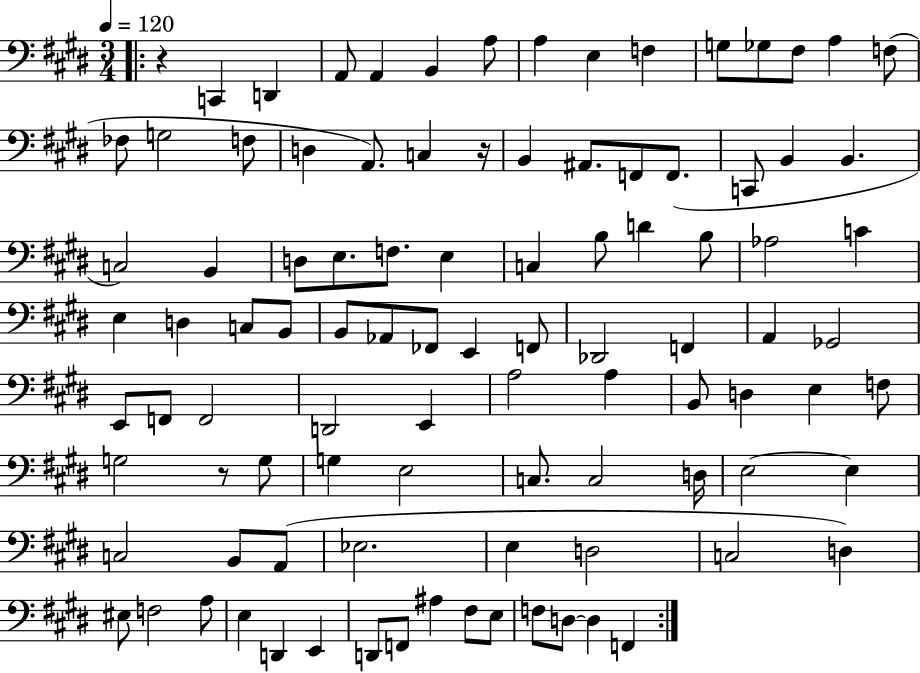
{
  \clef bass
  \numericTimeSignature
  \time 3/4
  \key e \major
  \tempo 4 = 120
  \repeat volta 2 { \bar ".|:" r4 c,4 d,4 | a,8 a,4 b,4 a8 | a4 e4 f4 | g8 ges8 fis8 a4 f8( | \break fes8 g2 f8 | d4 a,8.) c4 r16 | b,4 ais,8. f,8 f,8.( | c,8 b,4 b,4. | \break c2) b,4 | d8 e8. f8. e4 | c4 b8 d'4 b8 | aes2 c'4 | \break e4 d4 c8 b,8 | b,8 aes,8 fes,8 e,4 f,8 | des,2 f,4 | a,4 ges,2 | \break e,8 f,8 f,2 | d,2 e,4 | a2 a4 | b,8 d4 e4 f8 | \break g2 r8 g8 | g4 e2 | c8. c2 d16 | e2~ e4 | \break c2 b,8 a,8( | ees2. | e4 d2 | c2 d4) | \break eis8 f2 a8 | e4 d,4 e,4 | d,8 f,8 ais4 fis8 e8 | f8 d8~ d4 f,4 | \break }
}